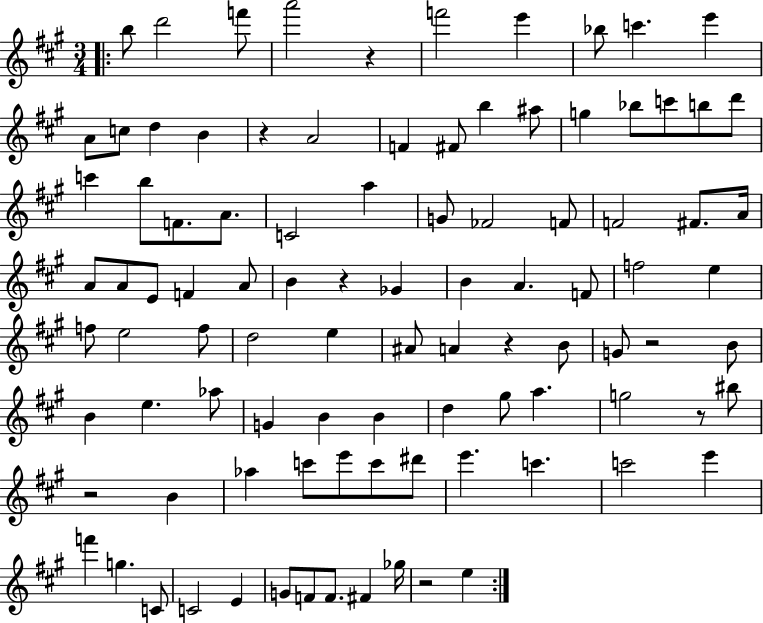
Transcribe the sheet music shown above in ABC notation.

X:1
T:
M:3/4
L:1/8
K:A
|: b d'4 =f' | a'4 z2 | =f'4 e'2 | _b =c'3 e'2 |
A =c d2 B2 | z2 A4 | =F2 ^F b2 ^a | =g2 _b =c' =b d' |
=c'2 b =F3/2 A3/2 | =C4 a2 | =G _F4 =F | =F4 ^F3/2 A/2 |
A A E =F2 A | B2 z2 _G2 | B2 A3 =F | =f4 e2 |
=f e4 =f | d4 e2 | ^A =A2 z2 B | =G z4 B |
B2 e3 _a | =G2 B2 B2 | d2 g a3 | =g4 z ^b |
z4 B2 | _a2 =c' e' =c' ^d' | e'3 =c'3 | =c'4 e'2 |
=f'2 =g3 =C | =C4 E2 | =G =F =F3/2 ^F2 _g/2 | z4 e2 :|